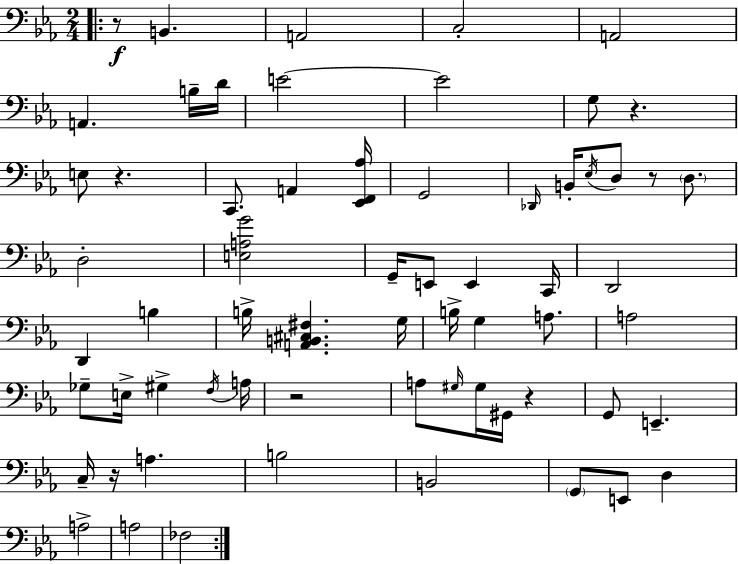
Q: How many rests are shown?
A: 7